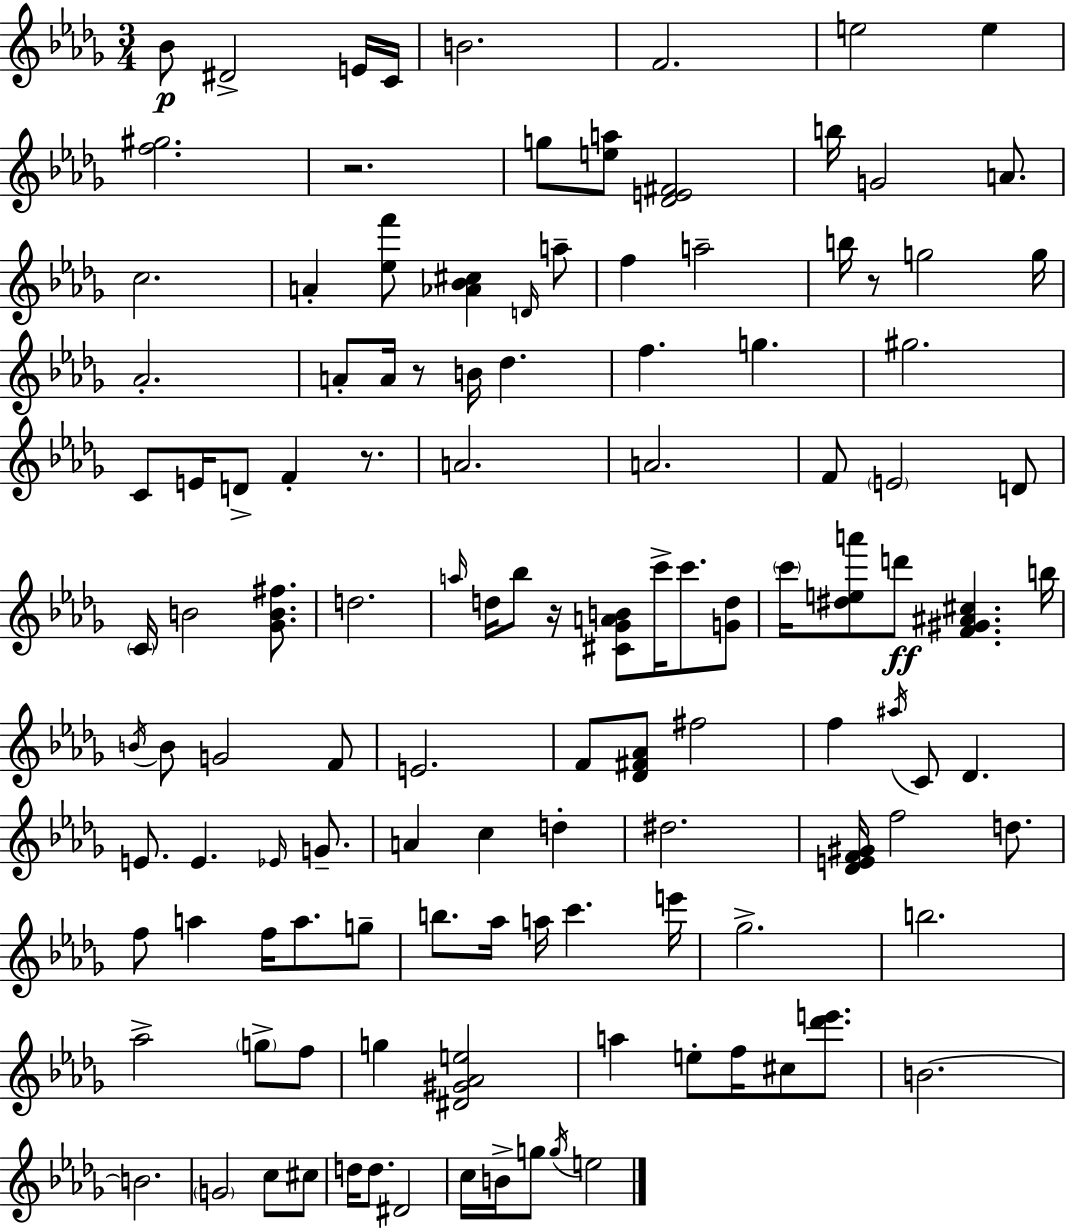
Bb4/e D#4/h E4/s C4/s B4/h. F4/h. E5/h E5/q [F5,G#5]/h. R/h. G5/e [E5,A5]/e [Db4,E4,F#4]/h B5/s G4/h A4/e. C5/h. A4/q [Eb5,F6]/e [Ab4,Bb4,C#5]/q {D4/s} A5/e F5/q A5/h B5/s R/e G5/h G5/s Ab4/h. A4/e A4/s R/e B4/s Db5/q. F5/q. G5/q. G#5/h. C4/e E4/s D4/e F4/q R/e. A4/h. A4/h. F4/e E4/h D4/e C4/s B4/h [Gb4,B4,F#5]/e. D5/h. {A5/s} D5/s Bb5/e R/s [C#4,Gb4,A4,B4]/e C6/s C6/e. [G4,D5]/e C6/s [D#5,E5,A6]/e D6/e [F4,G#4,A#4,C#5]/q. B5/s {B4/s} B4/e G4/h F4/e E4/h. F4/e [Db4,F#4,Ab4]/e F#5/h F5/q {A#5/s} C4/e Db4/q. E4/e. E4/q. {Eb4/s} G4/e. A4/q C5/q D5/q D#5/h. [Db4,E4,F4,G#4]/s F5/h D5/e. F5/e A5/q F5/s A5/e. G5/e B5/e. Ab5/s A5/s C6/q. E6/s Gb5/h. B5/h. Ab5/h G5/e F5/e G5/q [D#4,G#4,Ab4,E5]/h A5/q E5/e F5/s C#5/e [Db6,E6]/e. B4/h. B4/h. G4/h C5/e C#5/e D5/s D5/e. D#4/h C5/s B4/s G5/e {G5/s} E5/h